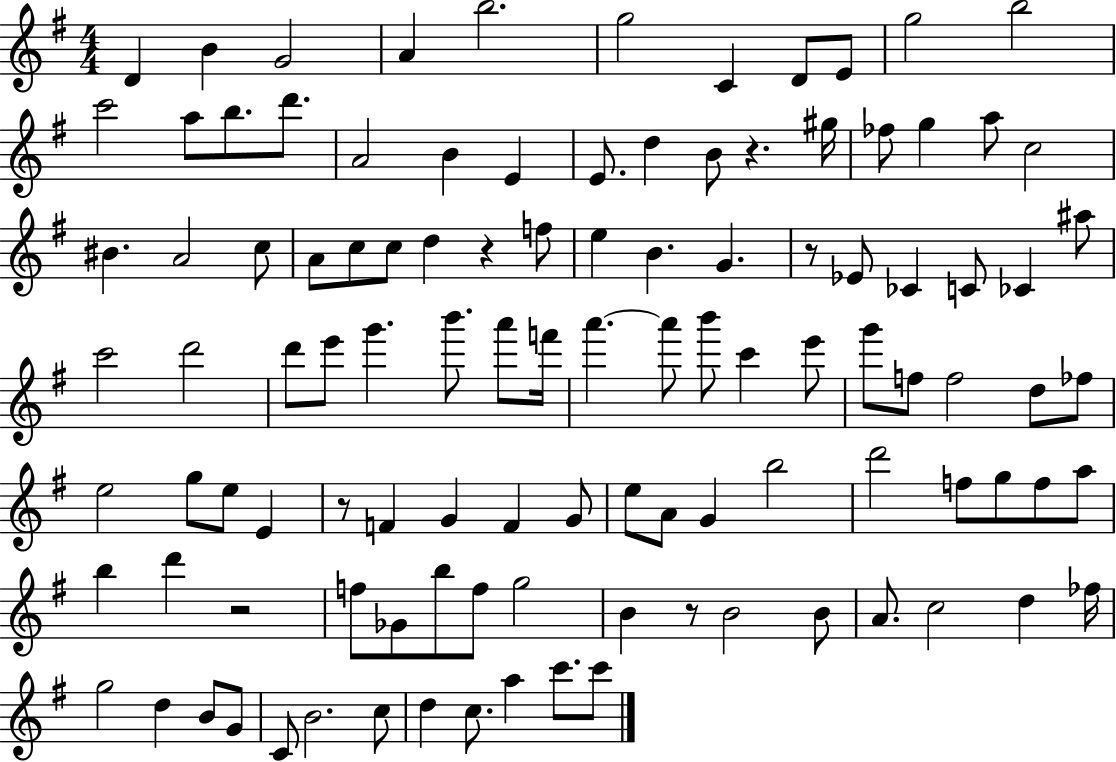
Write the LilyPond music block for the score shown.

{
  \clef treble
  \numericTimeSignature
  \time 4/4
  \key g \major
  d'4 b'4 g'2 | a'4 b''2. | g''2 c'4 d'8 e'8 | g''2 b''2 | \break c'''2 a''8 b''8. d'''8. | a'2 b'4 e'4 | e'8. d''4 b'8 r4. gis''16 | fes''8 g''4 a''8 c''2 | \break bis'4. a'2 c''8 | a'8 c''8 c''8 d''4 r4 f''8 | e''4 b'4. g'4. | r8 ees'8 ces'4 c'8 ces'4 ais''8 | \break c'''2 d'''2 | d'''8 e'''8 g'''4. b'''8. a'''8 f'''16 | a'''4.~ a'''8 b'''8 c'''4 e'''8 | g'''8 f''8 f''2 d''8 fes''8 | \break e''2 g''8 e''8 e'4 | r8 f'4 g'4 f'4 g'8 | e''8 a'8 g'4 b''2 | d'''2 f''8 g''8 f''8 a''8 | \break b''4 d'''4 r2 | f''8 ges'8 b''8 f''8 g''2 | b'4 r8 b'2 b'8 | a'8. c''2 d''4 fes''16 | \break g''2 d''4 b'8 g'8 | c'8 b'2. c''8 | d''4 c''8. a''4 c'''8. c'''8 | \bar "|."
}